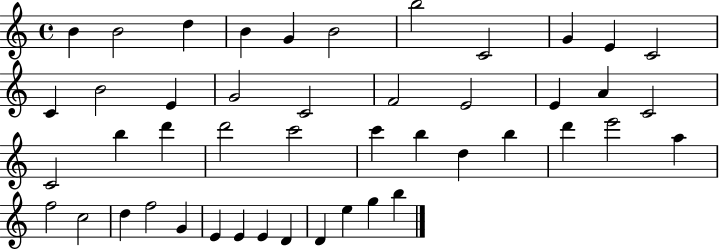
X:1
T:
M:C
L:1/8
K:C
B2 B4 d2 | B2 G2 B4 | b4 C4 | G2 E2 C4 |
C2 B4 E2 | G4 C4 | F4 E4 | E2 A2 C4 |
C4 b2 d'2 | d'4 c'4 | c'2 b2 d2 b2 | d'2 e'4 a2 |
f4 c4 | d2 f4 G2 | E2 E2 E2 D2 | D2 e2 g2 b2 |]